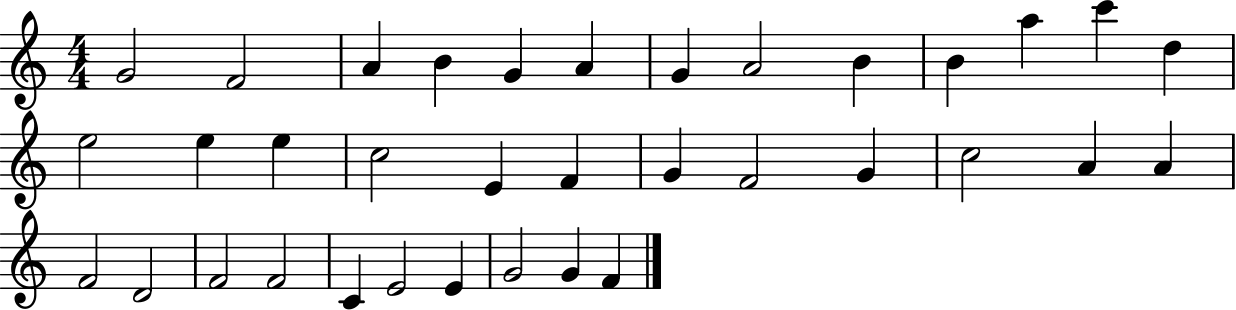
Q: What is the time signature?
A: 4/4